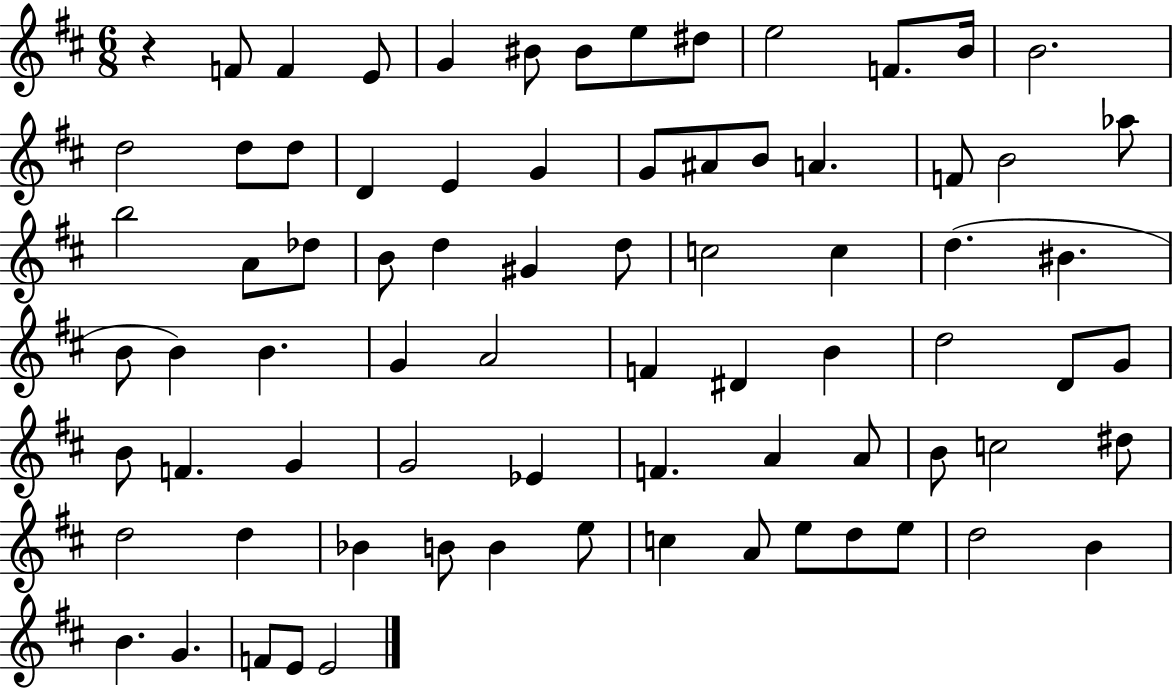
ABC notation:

X:1
T:
M:6/8
L:1/8
K:D
z2 =F =F2 E | G2 ^B ^B e ^d | e4 =F3/2 B/2 | B6 |
d4 d d | D2 E2 G2 | G ^A B =A3 | =F B4 _a |
b4 A _d | B d2 ^G2 d | =c4 =c2 | (d3 ^B3 |
B B2) B3 | G2 A4 | =F2 ^D2 B2 | d4 D G |
B =F3 G2 | G4 _E2 | =F3 A2 A | B =c4 ^d |
d4 d2 | _B2 =B =B2 e | =c2 A e d e | d4 B2 |
B3 G3 | =F E E4 |]